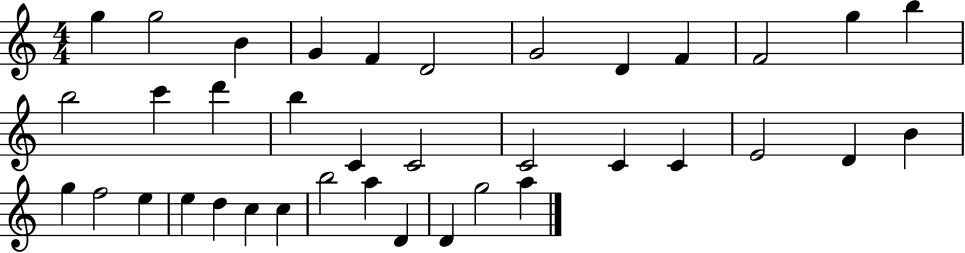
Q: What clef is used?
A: treble